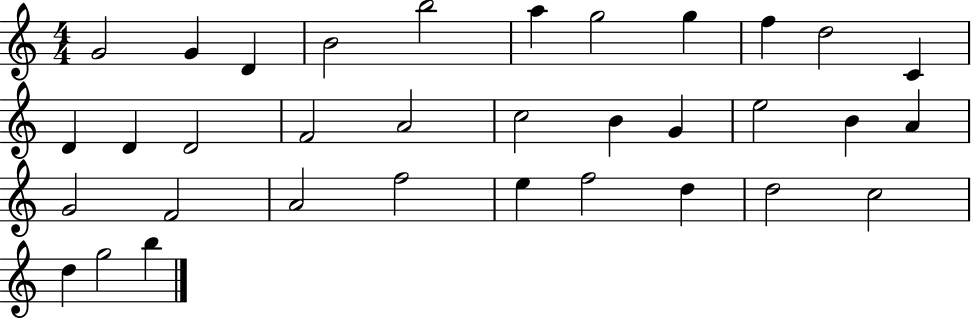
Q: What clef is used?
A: treble